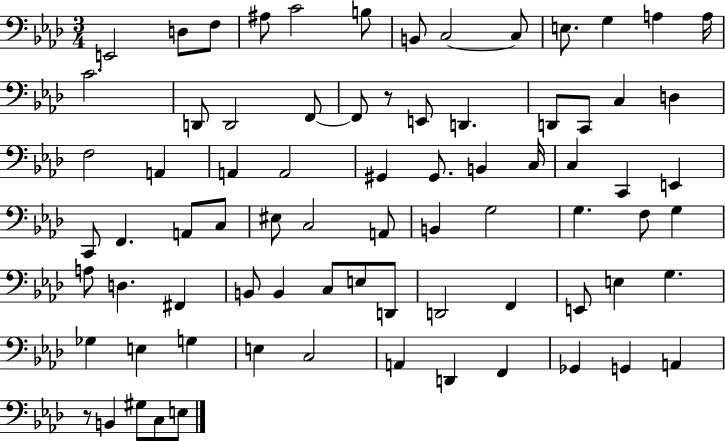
{
  \clef bass
  \numericTimeSignature
  \time 3/4
  \key aes \major
  e,2 d8 f8 | ais8 c'2 b8 | b,8 c2~ c8 | e8. g4 a4 a16 | \break c'2. | d,8 d,2 f,8~ | f,8 r8 e,8 d,4. | d,8 c,8 c4 d4 | \break f2 a,4 | a,4 a,2 | gis,4 gis,8. b,4 c16 | c4 c,4 e,4 | \break c,8 f,4. a,8 c8 | eis8 c2 a,8 | b,4 g2 | g4. f8 g4 | \break a8 d4. fis,4 | b,8 b,4 c8 e8 d,8 | d,2 f,4 | e,8 e4 g4. | \break ges4 e4 g4 | e4 c2 | a,4 d,4 f,4 | ges,4 g,4 a,4 | \break r8 b,4 gis8 c8 e8 | \bar "|."
}